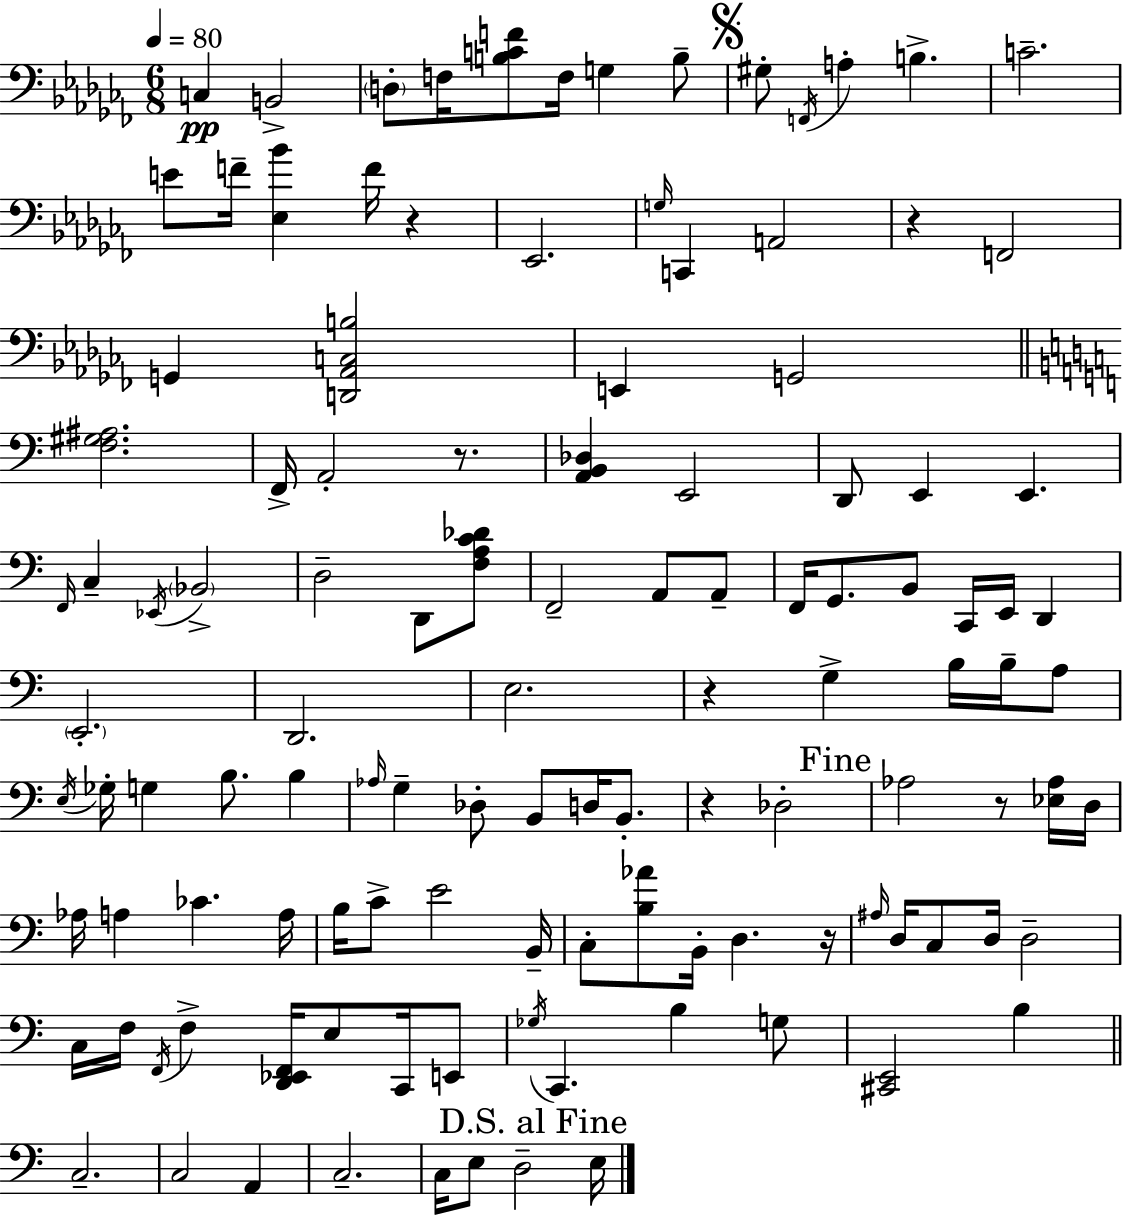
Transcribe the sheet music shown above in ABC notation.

X:1
T:
M:6/8
L:1/8
Q:1/4=80
K:Abm clef=bass
!pp!=C,2 !accent!=B,,4 | .=D, =F,/2 [=B,=C=F] =F,/2 =G,2 !tenuto!=B, !segno!| .^G, {/=F,,/2} .=A,2 !accent!=B,3 | !tenuto!=C6 |
=E !tenuto!=F/2 [_E,B]2 =F/2 z2 | E,,6 | {=G,/2} =C,,2 =A,,4 | z2 =F,,4 |
=G,,2 [=D,,A,,=C,=B,]4 | =E,,2 =G,,4 ||
K:C clef=bass
[F,^G,^A,]6 | !accent!F,,/2 .A,,4 z3/2 | [A,,B,,_D,]2 E,,4 | D,, E,,2 E,,3 |
{F,,/2} !tenuto!C,2 {/_E,,/2} !accent!_B,,4 | !tenuto!D,4 D,, [F,A,C_D] | !tenuto!F,,4 A,, !tenuto!A,, | F,,/2 G,,3/2 B,, C,,/2 E,,/2 D,,2 |
.E,,6 | D,,6 | E,6 | z2 !accent!G,2 B,/2 !tenuto!B,/2 A, |
{/E,/2} ._G,/2 =G,2 B,3/2 B,2 | {_A,/2} !tenuto!G,2 ._D, B,, =D,/2 .B,,3/2 | z2 ._D,4 "^Fine"| _A,4 z [_E,_A,]/2 D,/2 |
_A,/2 =A,2 _C3 =A,/2 | B,/2 !accent!C E4 !tenuto!B,,/2 | .C, [B,_A] .B,,/2 D,3 z/2 | {^A,/2} D,/2 C, D,/2 !tenuto!D,4 |
C,/2 F,/2 {/F,,/2} !accent!F,2 [D,,_E,,F,,]/2 =E, C,,/2 =E,, | {/_G,/2} C,,3 B,2 =G, | [^C,,E,,]4 B,2 ||
K:C clef=bass
!tenuto!C,6 | C,4 A,,2 | !tenuto!C,6 | C,/2 E, !tenuto!D,4 E,/2 "^D.S. al Fine"|]